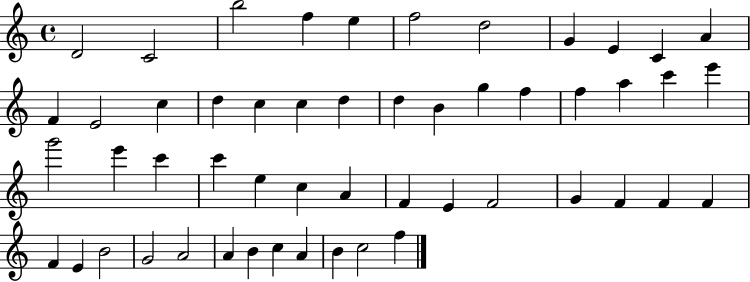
X:1
T:
M:C
L:1/8
K:C
D4 C4 | b4 f2 e2 | f4 d4 | G2 E2 C2 A2 |
F2 E4 c2 | d2 c2 c2 d2 | d2 B2 g2 f2 | f2 a2 c'2 e'2 |
g'4 e'2 c'2 | c'2 e2 c2 A2 | F2 E2 F4 | G2 F2 F2 F2 |
F2 E2 B4 | G4 A4 | A2 B2 c2 A2 | B2 c4 f2 |]